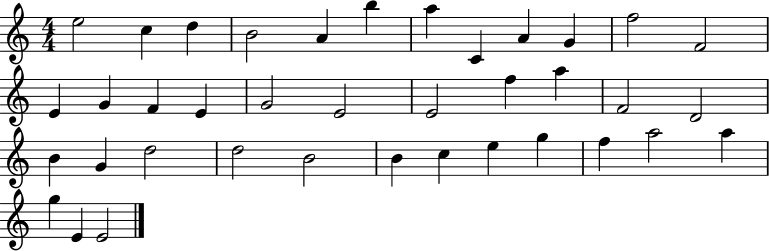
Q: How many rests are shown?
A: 0